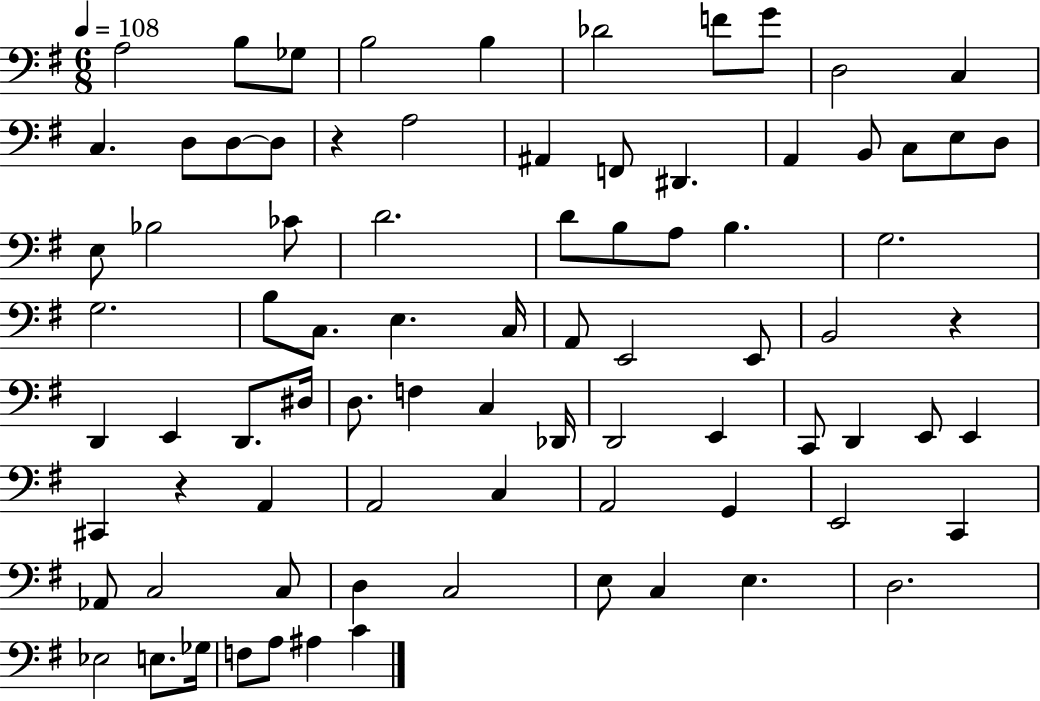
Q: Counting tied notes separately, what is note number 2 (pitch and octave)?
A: B3